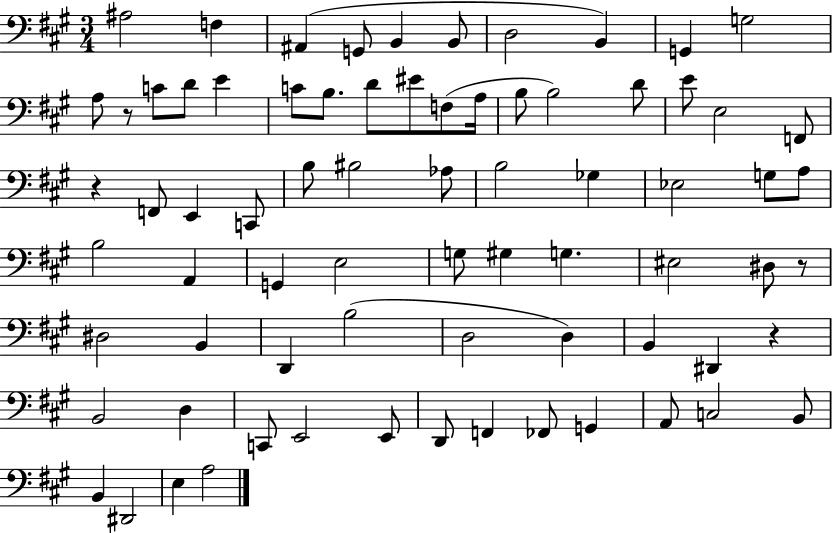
X:1
T:
M:3/4
L:1/8
K:A clef=bass
^A,4 =F,2 | (^A,,2 =G,, B,,2 B,, | D,4 B,,2) | =G,,2 =G,4 |
A, z =C D E2 | =C B,3/2 D ^E (=F, A,/2 | B, B,4) D | E E,4 =F,, |
z2 =F,, E,,2 =C,, | B, ^B,4 _A, | B,4 _G,2 | _E,4 =G, A, |
B,4 A,,2 | =G,,2 E,4 | =G, ^G,2 =G,3 | ^E,4 ^D, z |
^D,4 B,,2 | D,,2 (B,4 | D,4 D,2) | B,,2 ^D,,2 z2 |
B,,4 D,2 | =C,, E,,4 E,, | D,, =F,,2 _F,, =G,,2 | A,, =C,4 B,, |
B,,2 ^D,,4 | E,2 A,4 |]